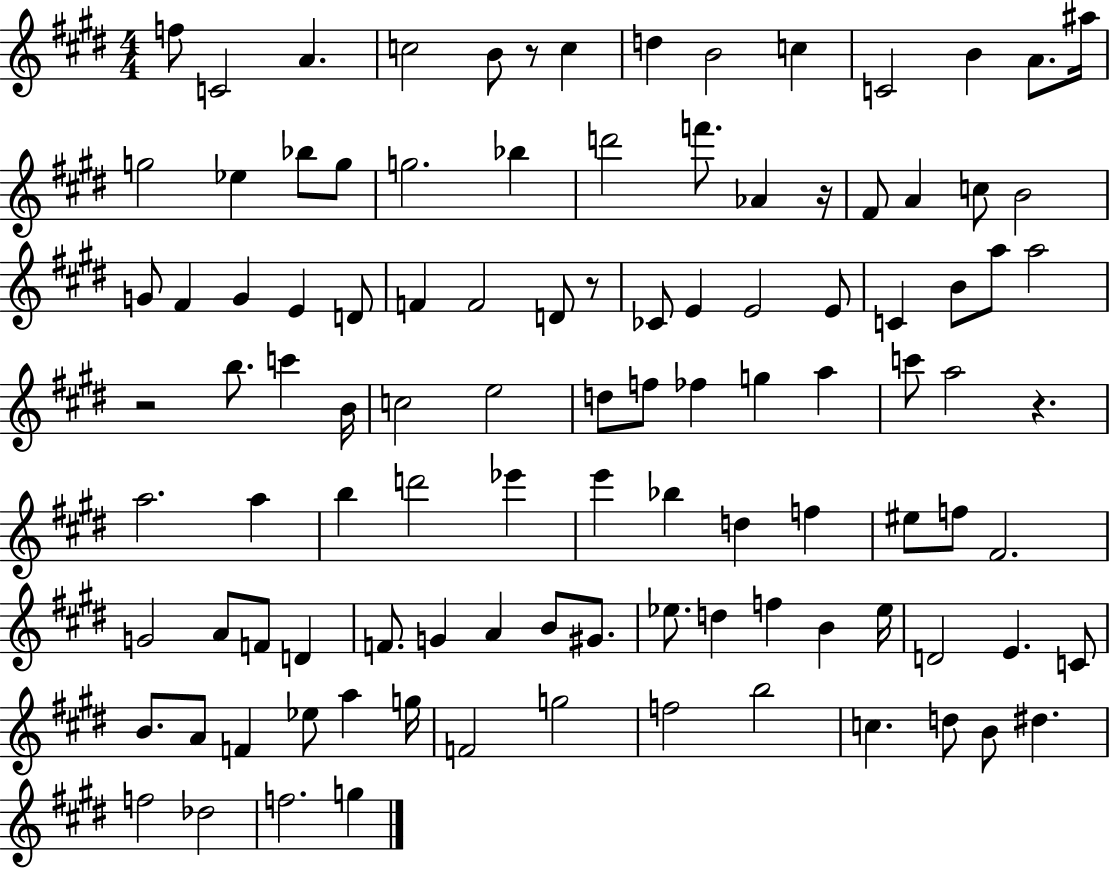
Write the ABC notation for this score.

X:1
T:
M:4/4
L:1/8
K:E
=f =C4 A3 | =c4 B z =c2 | =d2 B4 =c2 | =C4 B2 A3/2 ^a/2 |
=g4 _e2 _b =g | =g6 _b2 | =d'4 =f'3/2 _A2 z/2 | F A2 =c B4 |
=G F2 =G2 E2 =D | =F2 =F4 =D z | _C E2 E4 E | =C2 B a a4 |
z4 b3/2 =c'2 B/2 | =c4 e4 | =d =f _f2 =g2 a2 | =c' a4 z3 |
a6 a2 | b2 =d'4 _e'2 | e'2 _b2 =d2 =f2 | ^e =f ^F6 |
=G4 A =F =D2 | =F3/2 =G2 A2 B ^G3/2 | _e3/2 =d2 =f2 B2 _e/2 | =D4 E3 =C |
B3/2 A =F2 _e a2 =g/2 | =F4 =g4 | =f4 b4 | =c3 =d B ^d3 |
=f4 _d4 | =f6 =g2 |]